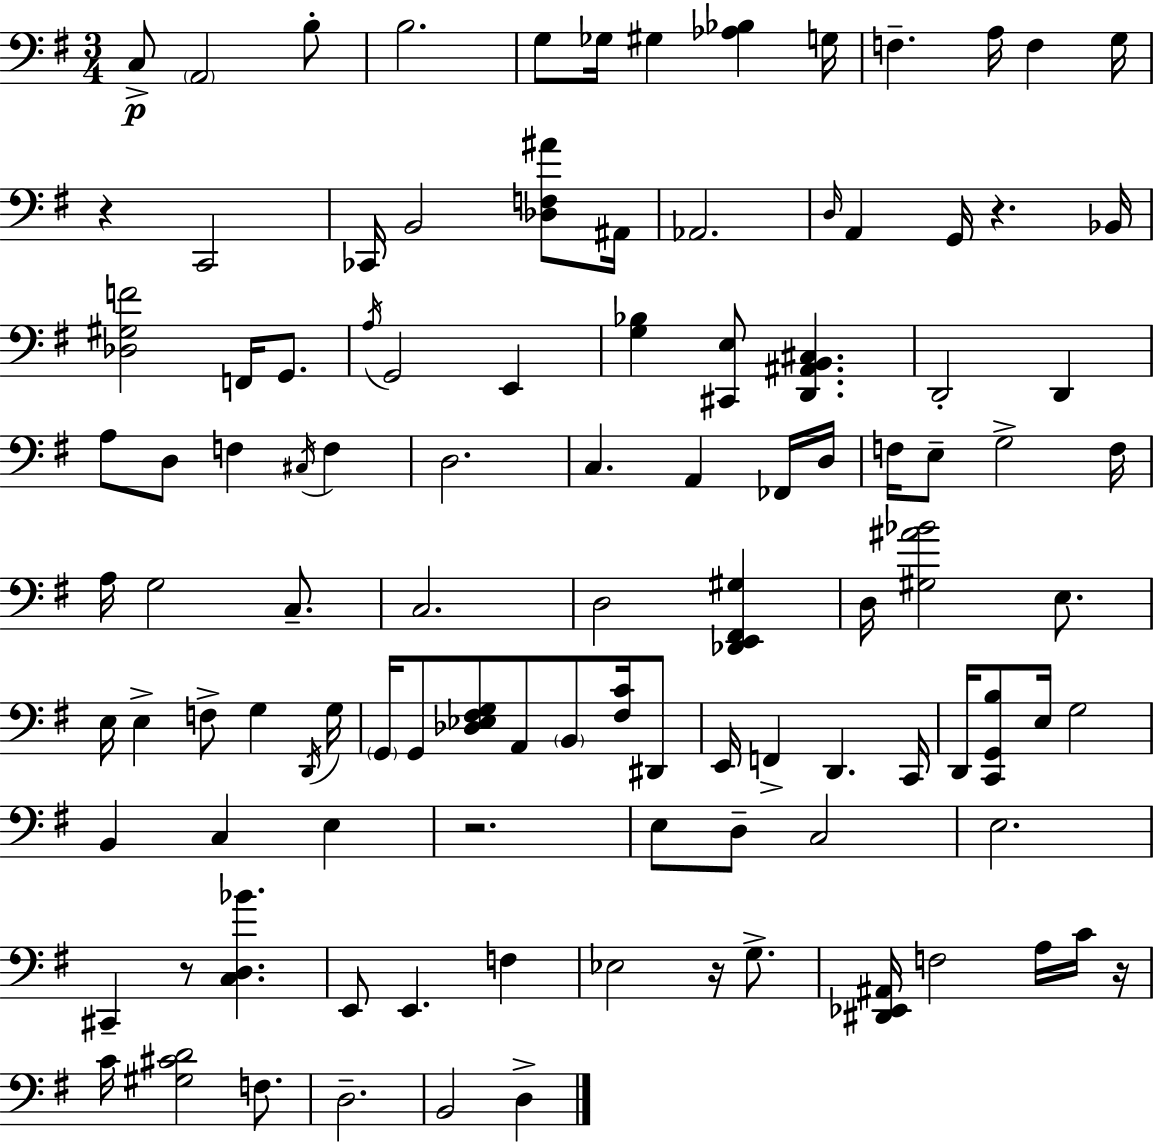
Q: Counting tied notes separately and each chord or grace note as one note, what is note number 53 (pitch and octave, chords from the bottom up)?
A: D3